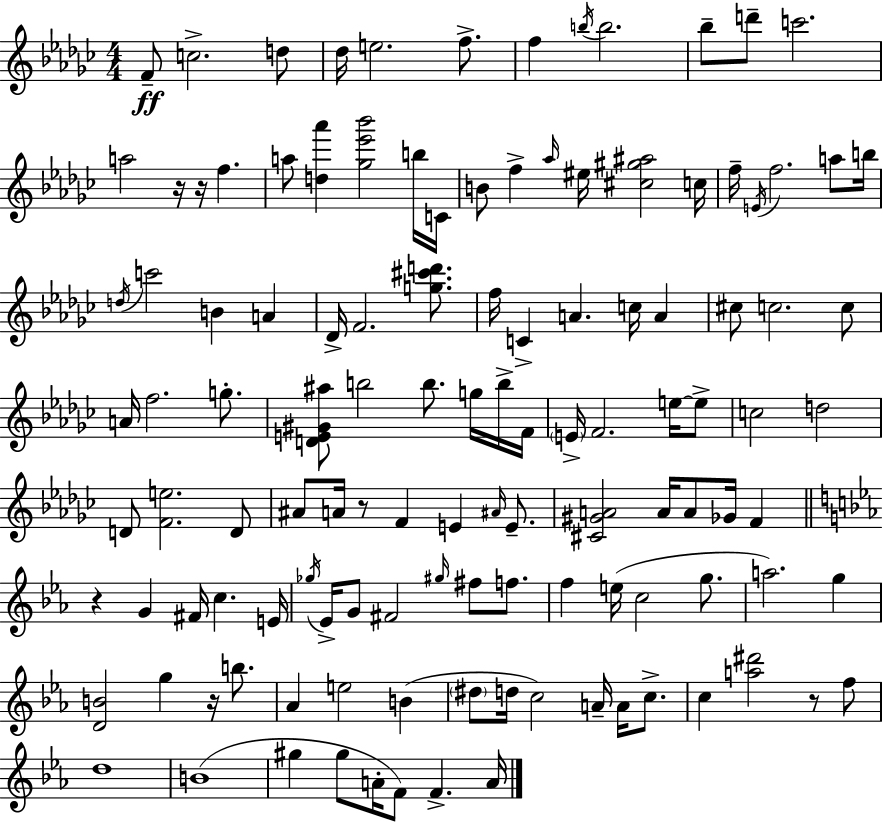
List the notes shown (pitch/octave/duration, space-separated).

F4/e C5/h. D5/e Db5/s E5/h. F5/e. F5/q {B5/s} B5/h. Bb5/e D6/e C6/h. A5/h R/s R/s F5/q. A5/e [D5,Ab6]/q [Gb5,Eb6,Bb6]/h B5/s C4/s B4/e F5/q {Ab5/s} E#5/s [C#5,G#5,A#5]/h C5/s F5/s {E4/s} F5/h. A5/e B5/s {D5/s} C6/h B4/q A4/q Db4/s F4/h. [G5,C#6,D6]/e. F5/s C4/q A4/q. C5/s A4/q C#5/e C5/h. C5/e A4/s F5/h. G5/e. [D4,E4,G#4,A#5]/e B5/h B5/e. G5/s B5/s F4/s E4/s F4/h. E5/s E5/e C5/h D5/h D4/e [F4,E5]/h. D4/e A#4/e A4/s R/e F4/q E4/q {A#4/s} E4/e. [C#4,G#4,A4]/h A4/s A4/e Gb4/s F4/q R/q G4/q F#4/s C5/q. E4/s {Gb5/s} Eb4/s G4/e F#4/h {G#5/s} F#5/e F5/e. F5/q E5/s C5/h G5/e. A5/h. G5/q [D4,B4]/h G5/q R/s B5/e. Ab4/q E5/h B4/q D#5/e D5/s C5/h A4/s A4/s C5/e. C5/q [A5,D#6]/h R/e F5/e D5/w B4/w G#5/q G#5/e A4/s F4/e F4/q. A4/s